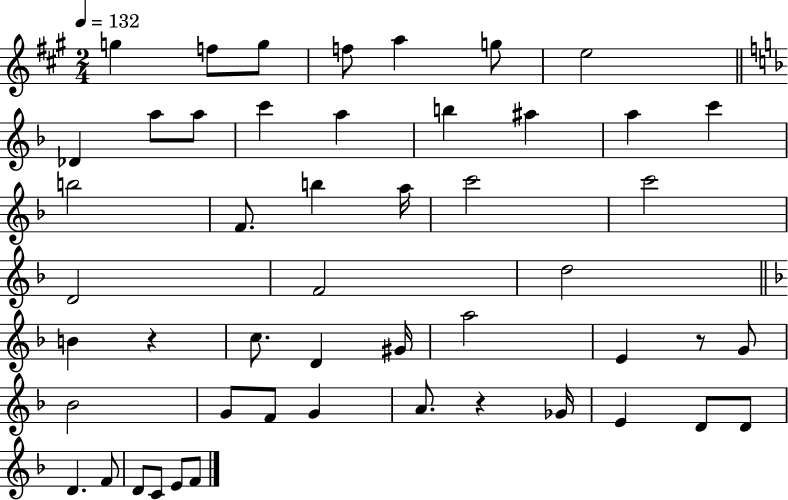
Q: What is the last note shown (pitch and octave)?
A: F4